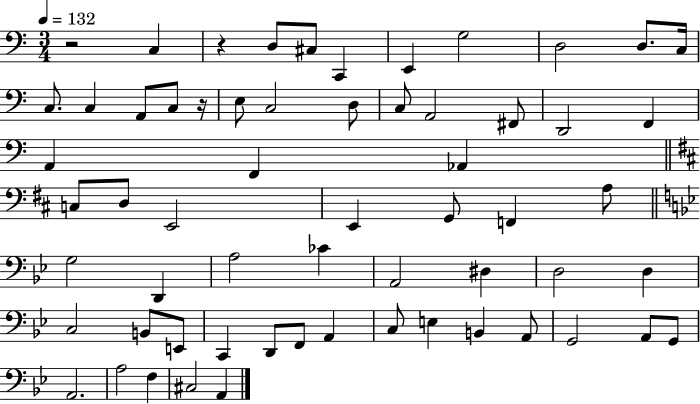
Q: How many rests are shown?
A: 3